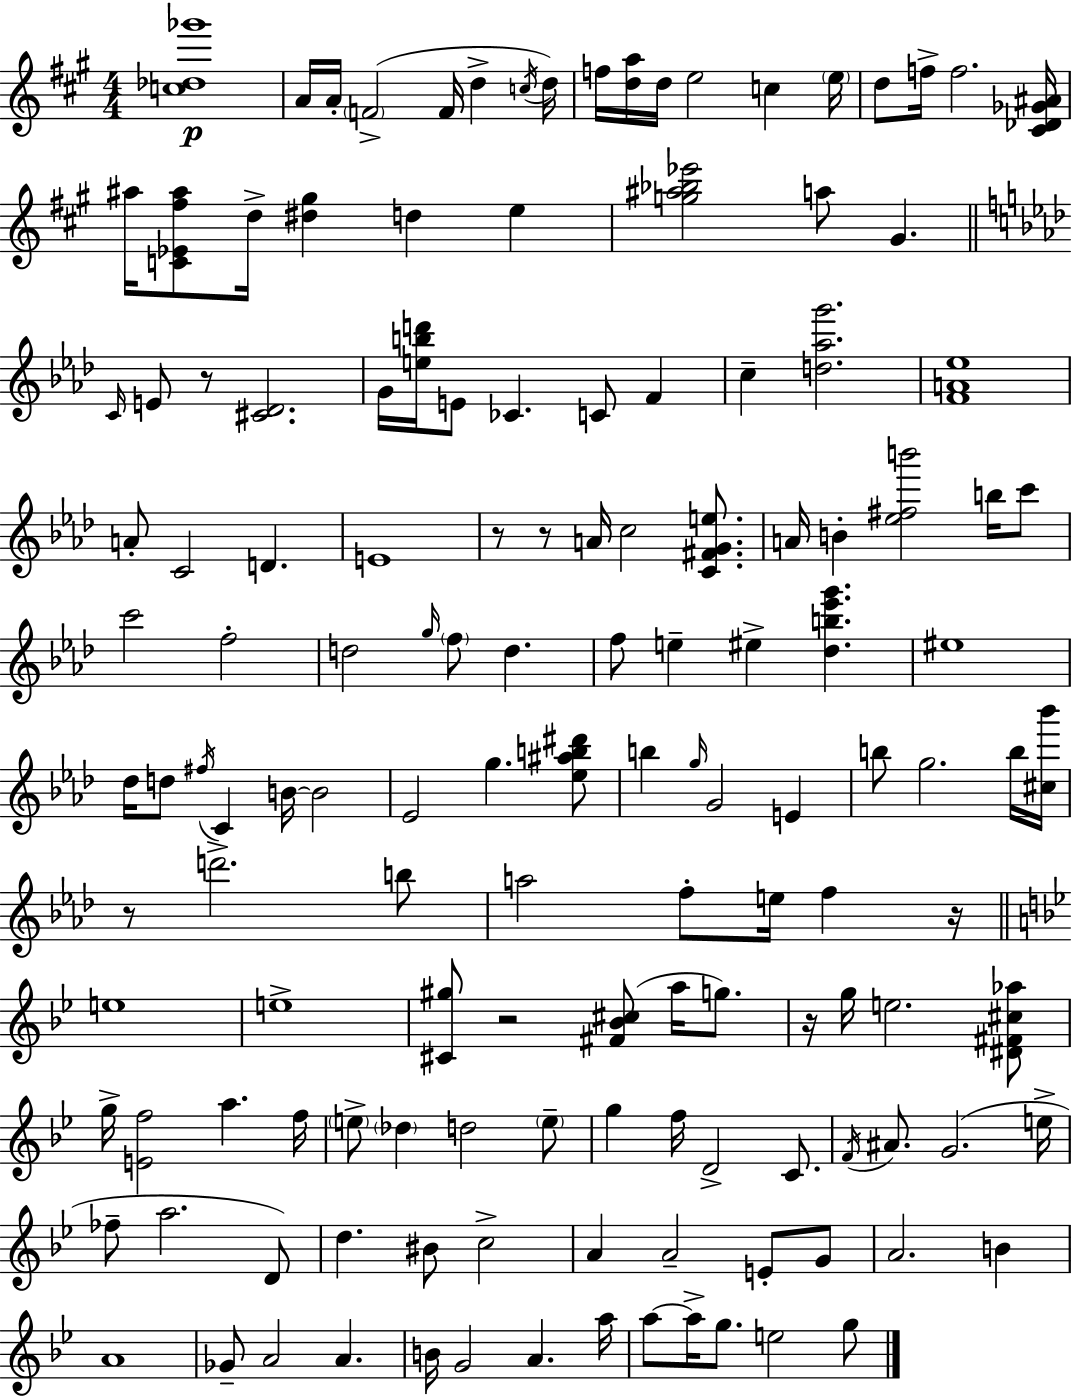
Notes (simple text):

[C5,Db5,Gb6]/w A4/s A4/s F4/h F4/s D5/q {C5/s} D5/s F5/s [D5,A5]/s D5/s E5/h C5/q E5/s D5/e F5/s F5/h. [C#4,Db4,Gb4,A#4]/s A#5/s [C4,Eb4,F#5,A#5]/e D5/s [D#5,G#5]/q D5/q E5/q [G5,A#5,Bb5,Eb6]/h A5/e G#4/q. {C4/s} E4/e R/e [C#4,Db4]/h. G4/s [E5,B5,D6]/s E4/e Cb4/q. C4/e F4/q C5/q [D5,Ab5,G6]/h. [F4,A4,Eb5]/w A4/e C4/h D4/q. E4/w R/e R/e A4/s C5/h [C4,F#4,G4,E5]/e. A4/s B4/q [Eb5,F#5,B6]/h B5/s C6/e C6/h F5/h D5/h {G5/s} F5/e D5/q. F5/e E5/q E#5/q [Db5,B5,Eb6,G6]/q. E#5/w Db5/s D5/e {F#5/s} C4/q B4/s B4/h Eb4/h G5/q. [Eb5,A#5,B5,D#6]/e B5/q {G5/s} G4/h E4/q B5/e G5/h. B5/s [C#5,Bb6]/s R/e D6/h. B5/e A5/h F5/e E5/s F5/q R/s E5/w E5/w [C#4,G#5]/e R/h [F#4,Bb4,C#5]/e A5/s G5/e. R/s G5/s E5/h. [D#4,F#4,C#5,Ab5]/e G5/s [E4,F5]/h A5/q. F5/s E5/e Db5/q D5/h E5/e G5/q F5/s D4/h C4/e. {F4/s} A#4/e. G4/h. E5/s Fb5/e A5/h. D4/e D5/q. B#4/e C5/h A4/q A4/h E4/e G4/e A4/h. B4/q A4/w Gb4/e A4/h A4/q. B4/s G4/h A4/q. A5/s A5/e A5/s G5/e. E5/h G5/e